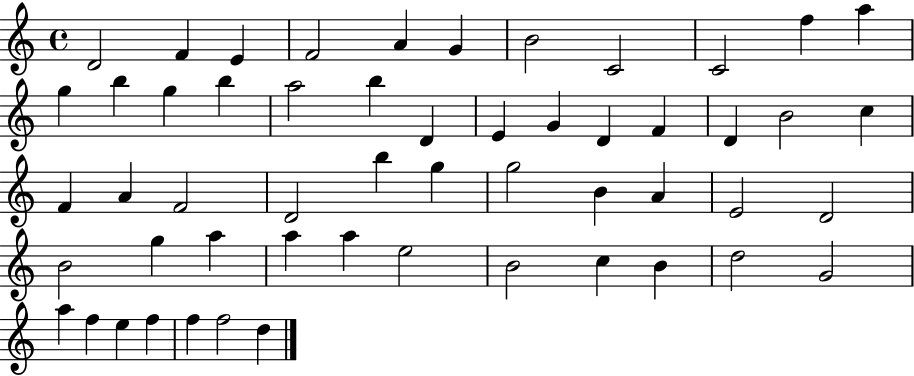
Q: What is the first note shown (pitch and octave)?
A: D4